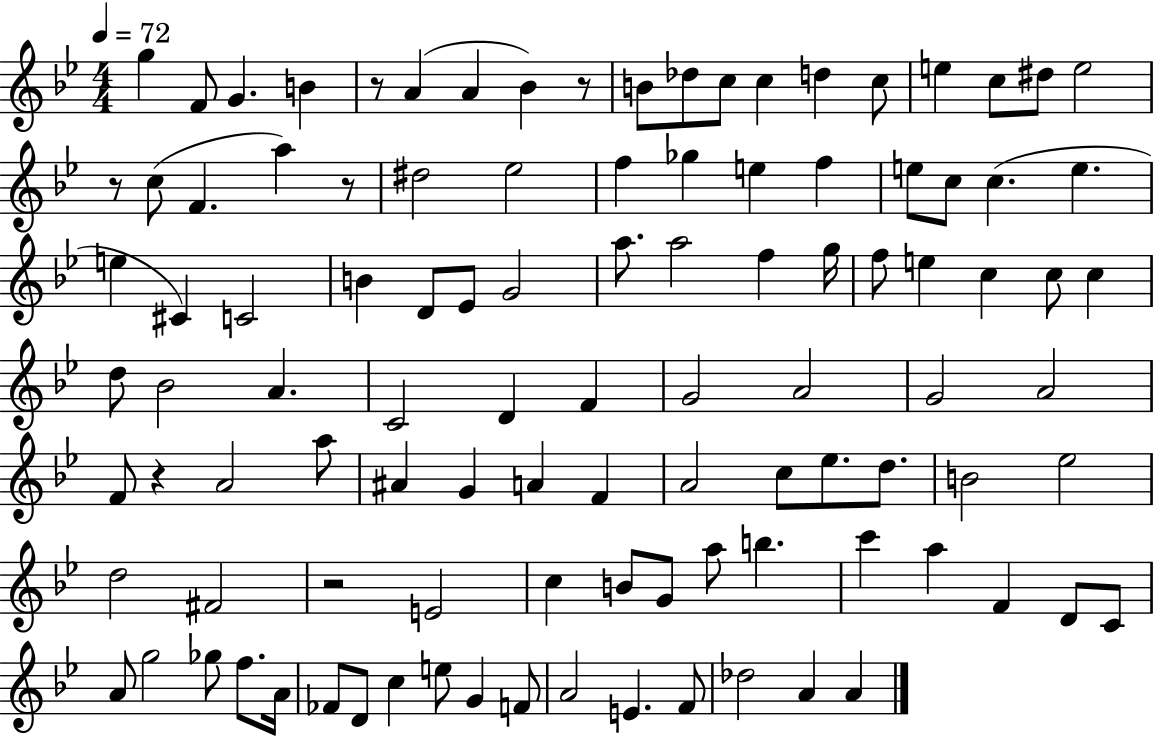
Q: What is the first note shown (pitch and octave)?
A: G5